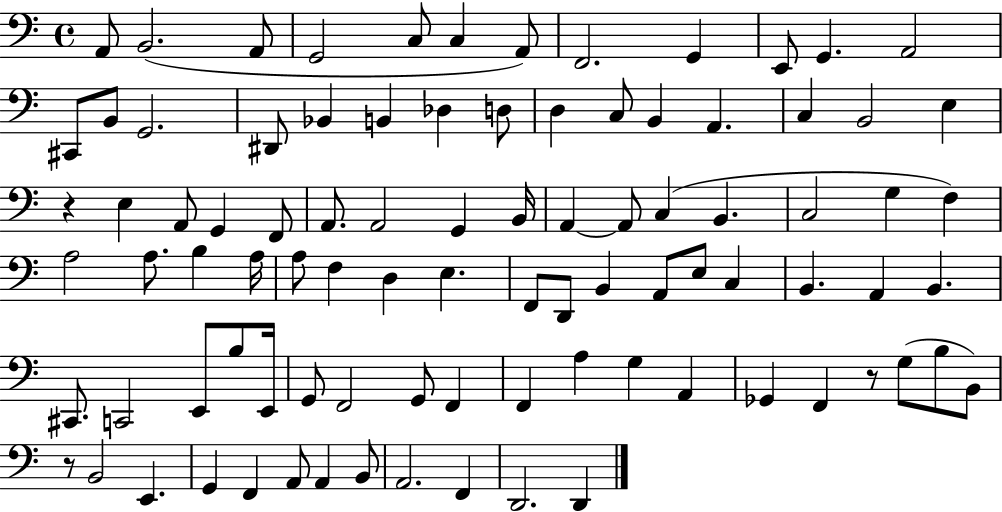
A2/e B2/h. A2/e G2/h C3/e C3/q A2/e F2/h. G2/q E2/e G2/q. A2/h C#2/e B2/e G2/h. D#2/e Bb2/q B2/q Db3/q D3/e D3/q C3/e B2/q A2/q. C3/q B2/h E3/q R/q E3/q A2/e G2/q F2/e A2/e. A2/h G2/q B2/s A2/q A2/e C3/q B2/q. C3/h G3/q F3/q A3/h A3/e. B3/q A3/s A3/e F3/q D3/q E3/q. F2/e D2/e B2/q A2/e E3/e C3/q B2/q. A2/q B2/q. C#2/e. C2/h E2/e B3/e E2/s G2/e F2/h G2/e F2/q F2/q A3/q G3/q A2/q Gb2/q F2/q R/e G3/e B3/e B2/e R/e B2/h E2/q. G2/q F2/q A2/e A2/q B2/e A2/h. F2/q D2/h. D2/q